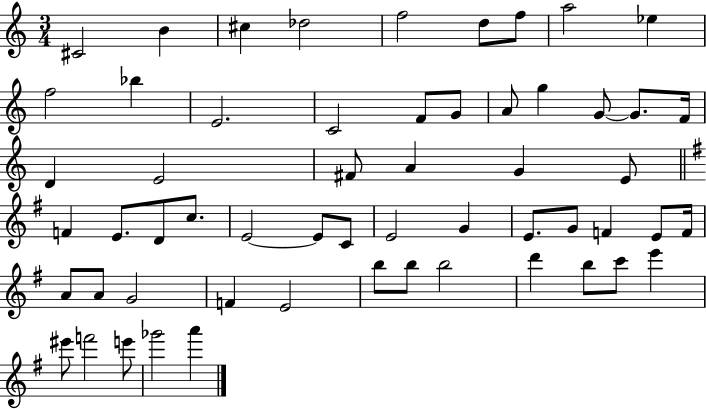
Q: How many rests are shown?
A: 0